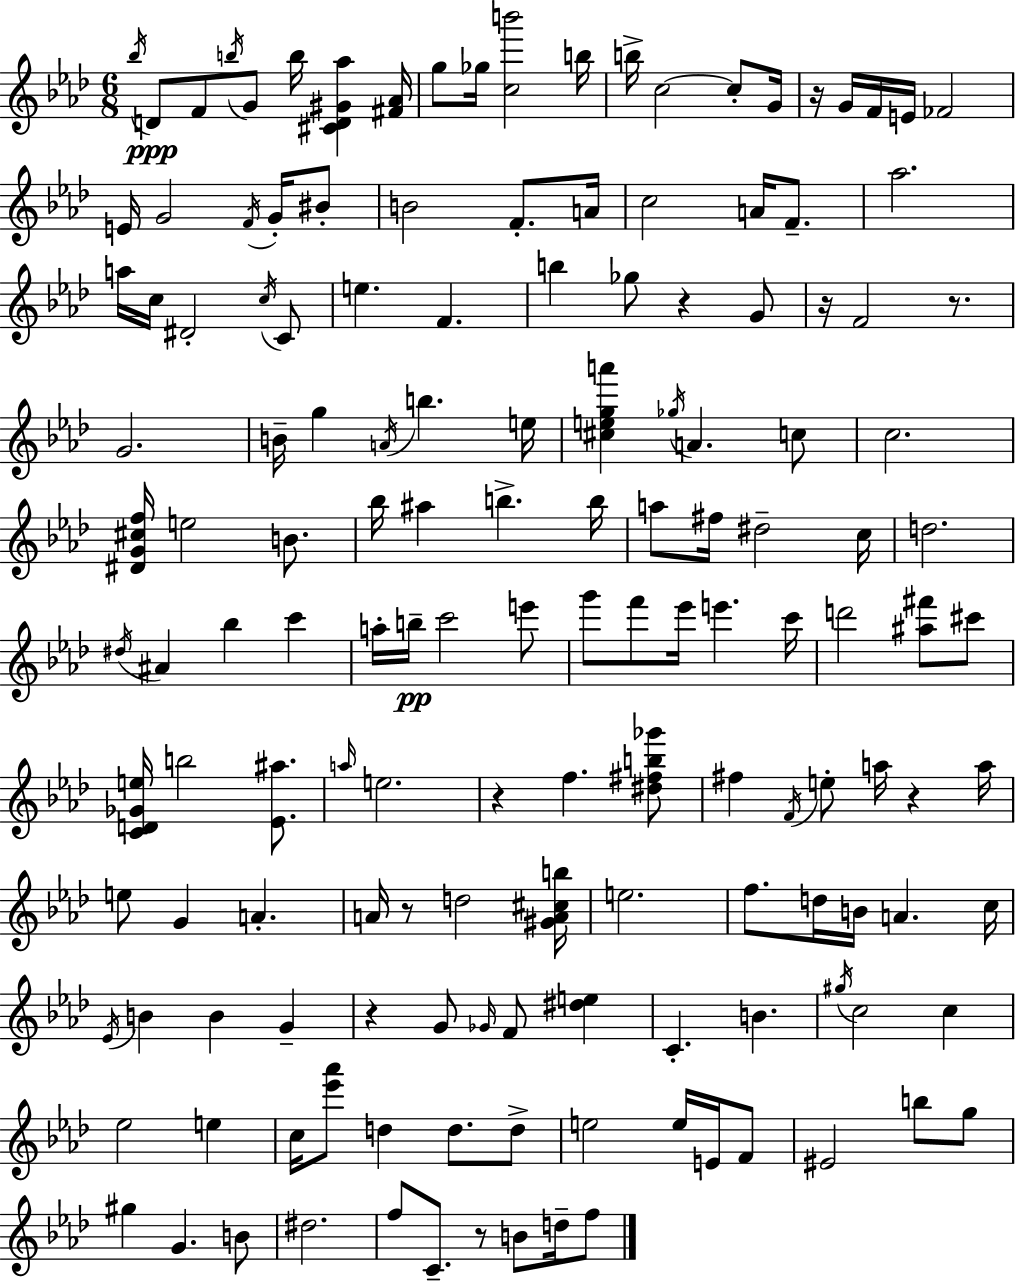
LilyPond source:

{
  \clef treble
  \numericTimeSignature
  \time 6/8
  \key aes \major
  \acciaccatura { bes''16 }\ppp d'8 f'8 \acciaccatura { b''16 } g'8 b''16 <cis' d' gis' aes''>4 <fis' aes'>16 | g''8 ges''16 <c'' b'''>2 b''16 | b''16-> c''2~ c''8-. g'16 | r16 g'16 f'16 e'16 fes'2 | \break e'16 g'2 \acciaccatura { f'16 } g'16-. bis'8-. | b'2 f'8.-. a'16 | c''2 a'16 f'8.-- | aes''2. | \break a''16 c''16 dis'2-. \acciaccatura { c''16 } c'8 | e''4. f'4. | b''4 ges''8 r4 g'8 | r16 f'2 r8. | \break g'2. | b'16-- g''4 \acciaccatura { a'16 } b''4. e''16 | <cis'' e'' g'' a'''>4 \acciaccatura { ges''16 } a'4. c''8 | c''2. | \break <dis' g' cis'' f''>16 e''2 b'8. | bes''16 ais''4 b''4.-> b''16 | a''8 fis''16 dis''2-- c''16 | d''2. | \break \acciaccatura { dis''16 } ais'4 bes''4 c'''4 | a''16-. b''16--\pp c'''2 e'''8 | g'''8 f'''8 ees'''16 e'''4. c'''16 | d'''2 <ais'' fis'''>8 cis'''8 | \break <c' d' ges' e''>16 b''2 <ees' ais''>8. | \grace { a''16 } e''2. | r4 f''4. <dis'' fis'' b'' ges'''>8 | fis''4 \acciaccatura { f'16 } e''8-. a''16 r4 a''16 | \break e''8 g'4 a'4.-. | a'16 r8 d''2 <gis' a' cis'' b''>16 | e''2. | f''8. d''16 b'16 a'4. c''16 | \break \acciaccatura { ees'16 } b'4 b'4 g'4-- | r4 g'8 \grace { ges'16 } f'8 <dis'' e''>4 | c'4.-. b'4. | \acciaccatura { gis''16 } c''2 c''4 | \break ees''2 e''4 | c''16 <ees''' aes'''>8 d''4 d''8. d''8-> | e''2 e''16 e'16 f'8 | eis'2 b''8 g''8 | \break gis''4 g'4. b'8 | dis''2. | f''8 c'8.-- r8 b'8 d''16-- f''8 | \bar "|."
}